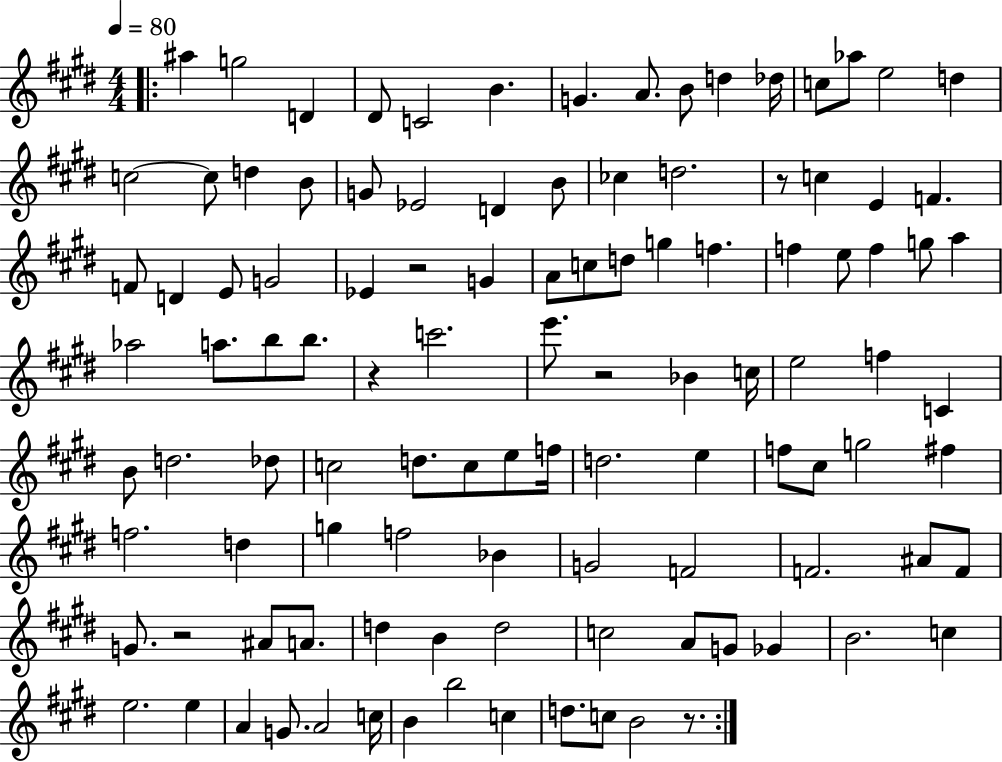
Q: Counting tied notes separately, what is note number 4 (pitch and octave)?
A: D#4